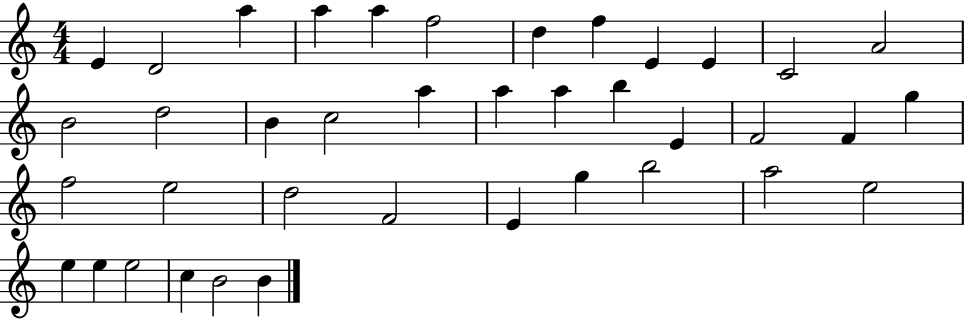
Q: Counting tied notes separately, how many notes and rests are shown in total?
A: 39